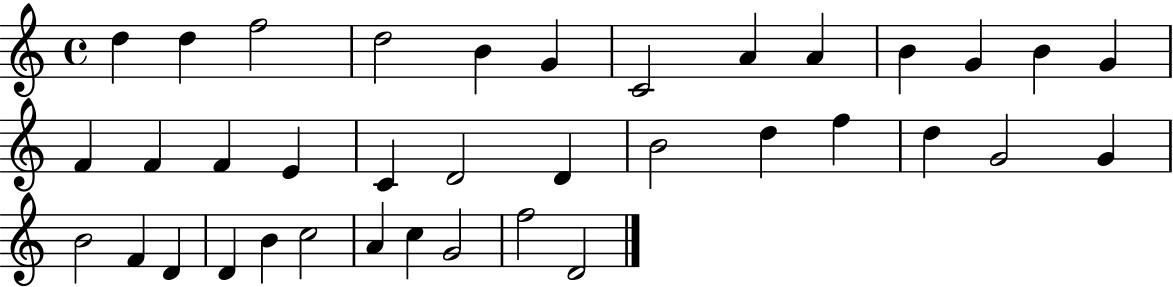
D5/q D5/q F5/h D5/h B4/q G4/q C4/h A4/q A4/q B4/q G4/q B4/q G4/q F4/q F4/q F4/q E4/q C4/q D4/h D4/q B4/h D5/q F5/q D5/q G4/h G4/q B4/h F4/q D4/q D4/q B4/q C5/h A4/q C5/q G4/h F5/h D4/h